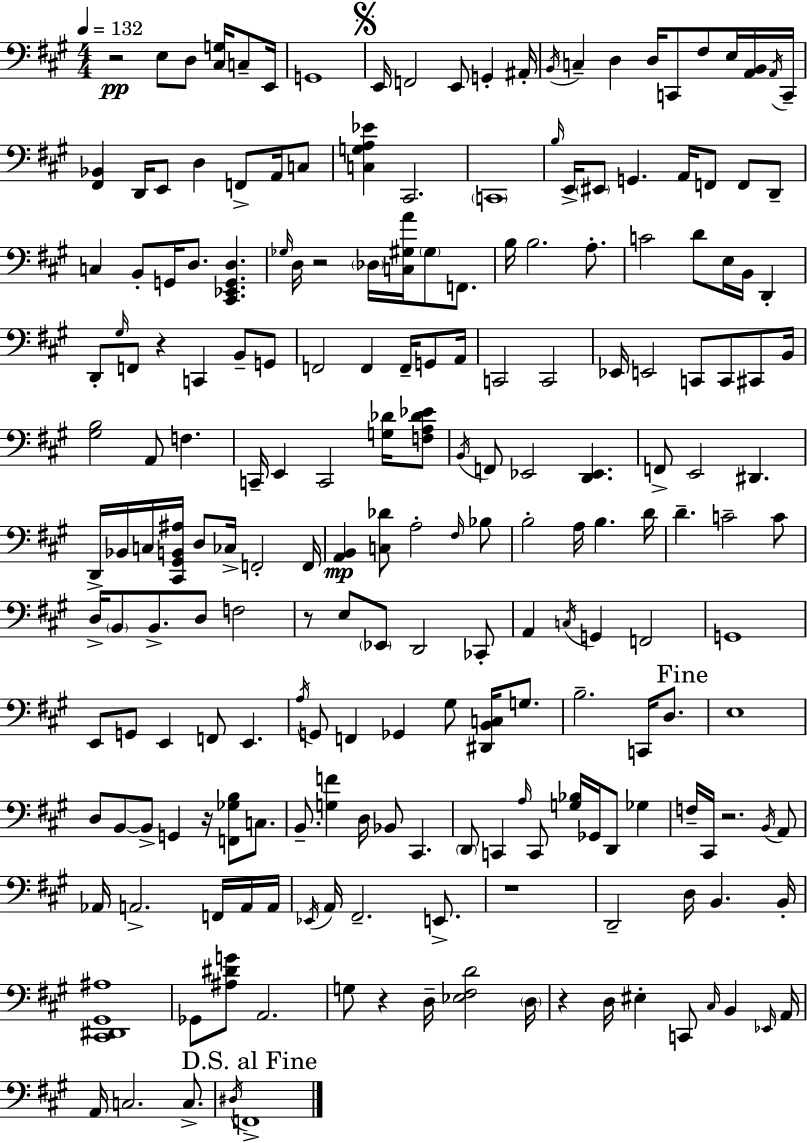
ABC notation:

X:1
T:
M:4/4
L:1/8
Q:1/4=132
K:A clef=bass
!pp!z4 E, D, [C,=G,]/2 !tenuto!=C, E,,/2 | =G,,8 !segno!| E,,/2 =F,,4 E,, .=G,,2 .^A,,/2 | {/B,,/2} !tenuto!=C,2 D,2 D,/2 =C,, F, E,/2 [A,,B,,]/2 {/A,,/2} !tenuto!=C,,/2 |
[F,,_B,,]2 D,,/2 E,, D,2 !accent!=F,, A,,/2 =C, | [=C,=G,A,_E]2 ^C,,6 | =C,,8 | {B,/2} !accent!E,,/2 ^E,, =G,,3 A,,/2 =F,, =F,, !tenuto!D,, |
=C,2 .B,, =G,,/2 D,3/2 [^C,,_E,,=G,,D,]3 | {_G,/2} D,/2 z4 _D,/2 [=C,^G,A]/2 ^G, =F,,3/2 | B,/2 B,6 .A,3/2 | =C4 D E,/2 B,,/2 .D,,2 |
.D,, {G,/2} =F,, z2 =C,,2 !tenuto!B,, =G,, | =F,,4 =F,,2 !tenuto!=F,,/2 =G,, A,,/2 | =C,,4 =C,,4 | _E,,/2 =E,,4 =C,, =C,, ^C,, B,,/2 |
[G,B,]4 A,, =F,3 | !tenuto!=C,,/2 E,,2 =C,,4 [=G,_D]/2 [=F,A,_D_E] | {/B,,/2} =F,, _E,,4 [D,,_E,,]3 | !accent!=F,, E,,4 ^D,,3 |
!accent!D,,/2 _B,,/2 =C,/2 [^C,,G,,=B,,^A,]/2 D, !accent!_C,/2 .=F,,4 =F,,/2 | !mp![A,,B,,]2 [=C,_D] .A,4 {F,/2} _B, | .B,4 A,/2 B,3 D/2 | !tenuto!D3 !tenuto!=C4 =C |
!accent!D,/2 B,, !accent!B,,3/2 D, =F,4 | z E, _E,, D,,4 ._C,, | A,,2 {/=C,/2} =G,,2 =F,,4 | =G,,8 |
E,, =G,, E,,2 =F,, E,,3 | {/A,/2} =G,, =F,,2 _G,,2 ^G, [^D,,B,,=C,]/2 =G,3/2 | !tenuto!B,6 =C,,/2 D,3/2 "^Fine"| E,8 |
D, B,,- !accent!B,, =G,,2 z/2 [=F,,_G,B,] =C,3/2 | !tenuto!B,,3/2 [=G,=F]2 D,/2 _B,, C,,3 | D,, =C,,2 {A,/2} =C,, [=G,_B,]/2 _G,,/2 D,, _G,2 | !tenuto!=F,/2 C,,/2 z6 {/B,,/2} A,, |
_A,,/2 !accent!=A,,6 =F,,/2 =A,,/2 =A,,/2 | {/_E,,/2} A,,/2 !tenuto!F,,6 !accent!=E,,3/2 | z8 | !tenuto!D,,4 D,/2 B,,3 .B,,/2 |
[C,,^D,,G,,^A,]8 | _G,, [^A,^D=G] =A,,6 | =G, z2 !tenuto!D,/2 [_E,F,D]4 D,/2 | z2 D,/2 .^E,2 =C,, {^C,/2} B,,2 {_E,,/2} A,,/2 |
A,,/2 =C,6 !accent!=C,3/2 | {/^D,/2} !accent!=F,,8 "^D.S. al Fine"|]